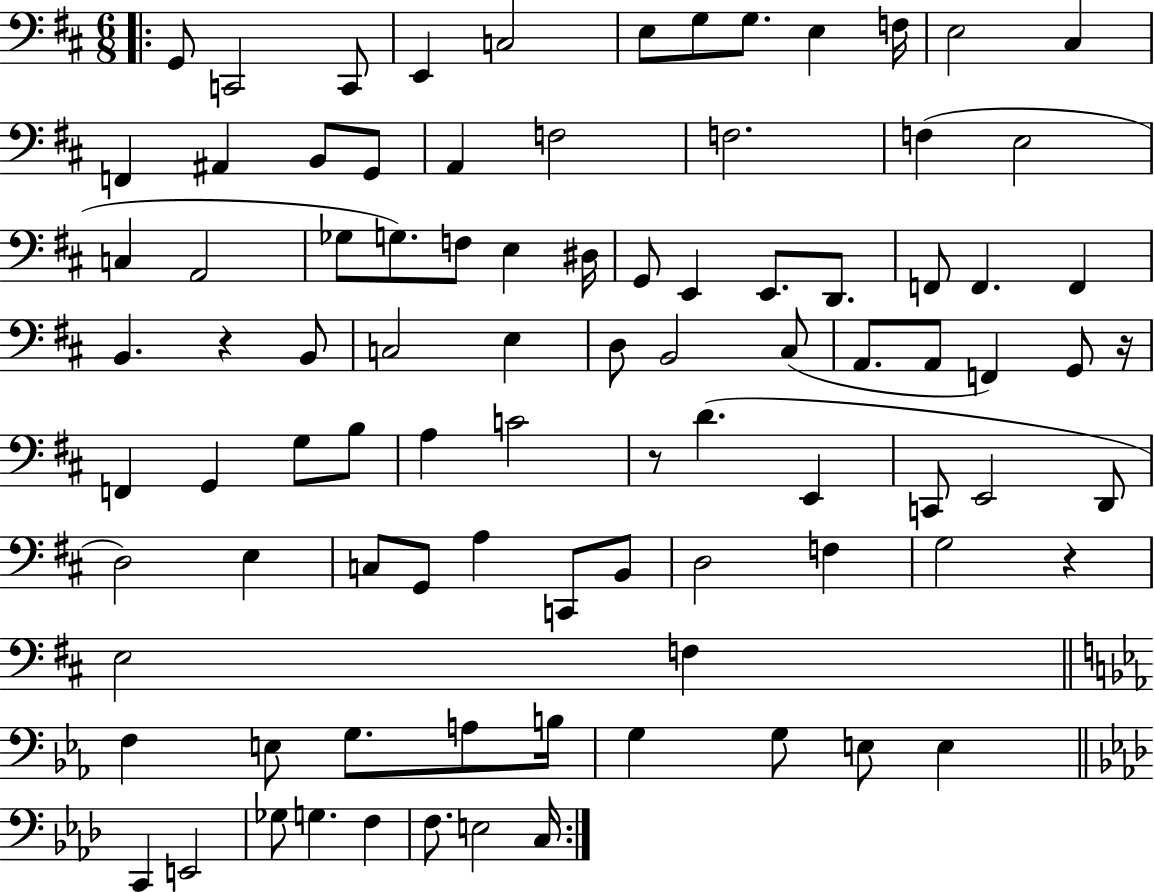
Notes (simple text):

G2/e C2/h C2/e E2/q C3/h E3/e G3/e G3/e. E3/q F3/s E3/h C#3/q F2/q A#2/q B2/e G2/e A2/q F3/h F3/h. F3/q E3/h C3/q A2/h Gb3/e G3/e. F3/e E3/q D#3/s G2/e E2/q E2/e. D2/e. F2/e F2/q. F2/q B2/q. R/q B2/e C3/h E3/q D3/e B2/h C#3/e A2/e. A2/e F2/q G2/e R/s F2/q G2/q G3/e B3/e A3/q C4/h R/e D4/q. E2/q C2/e E2/h D2/e D3/h E3/q C3/e G2/e A3/q C2/e B2/e D3/h F3/q G3/h R/q E3/h F3/q F3/q E3/e G3/e. A3/e B3/s G3/q G3/e E3/e E3/q C2/q E2/h Gb3/e G3/q. F3/q F3/e. E3/h C3/s